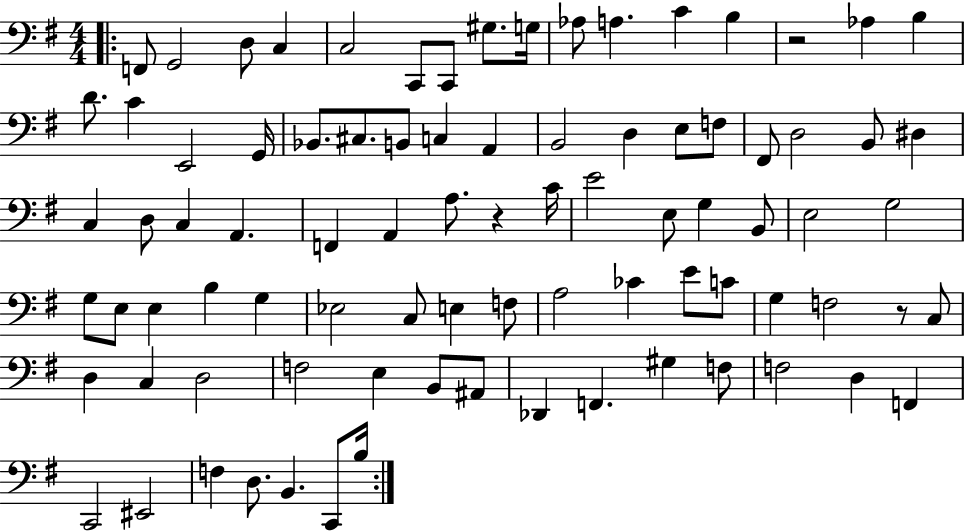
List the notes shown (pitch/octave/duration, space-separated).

F2/e G2/h D3/e C3/q C3/h C2/e C2/e G#3/e. G3/s Ab3/e A3/q. C4/q B3/q R/h Ab3/q B3/q D4/e. C4/q E2/h G2/s Bb2/e. C#3/e. B2/e C3/q A2/q B2/h D3/q E3/e F3/e F#2/e D3/h B2/e D#3/q C3/q D3/e C3/q A2/q. F2/q A2/q A3/e. R/q C4/s E4/h E3/e G3/q B2/e E3/h G3/h G3/e E3/e E3/q B3/q G3/q Eb3/h C3/e E3/q F3/e A3/h Cb4/q E4/e C4/e G3/q F3/h R/e C3/e D3/q C3/q D3/h F3/h E3/q B2/e A#2/e Db2/q F2/q. G#3/q F3/e F3/h D3/q F2/q C2/h E#2/h F3/q D3/e. B2/q. C2/e B3/s